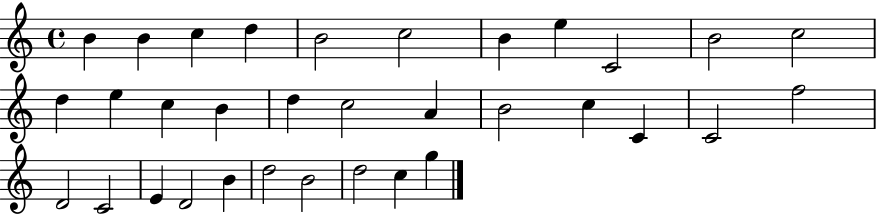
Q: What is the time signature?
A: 4/4